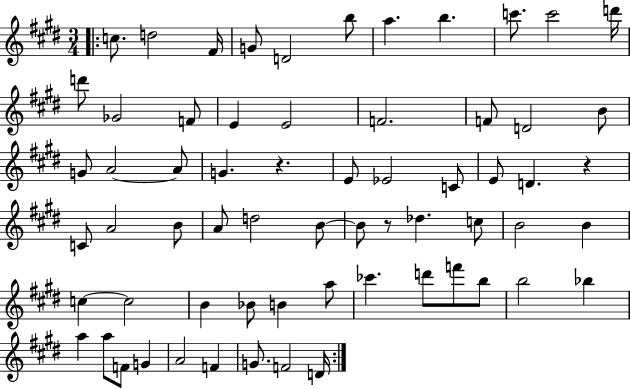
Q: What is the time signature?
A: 3/4